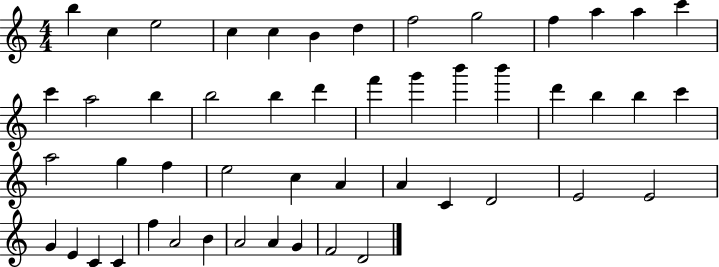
B5/q C5/q E5/h C5/q C5/q B4/q D5/q F5/h G5/h F5/q A5/q A5/q C6/q C6/q A5/h B5/q B5/h B5/q D6/q F6/q G6/q B6/q B6/q D6/q B5/q B5/q C6/q A5/h G5/q F5/q E5/h C5/q A4/q A4/q C4/q D4/h E4/h E4/h G4/q E4/q C4/q C4/q F5/q A4/h B4/q A4/h A4/q G4/q F4/h D4/h